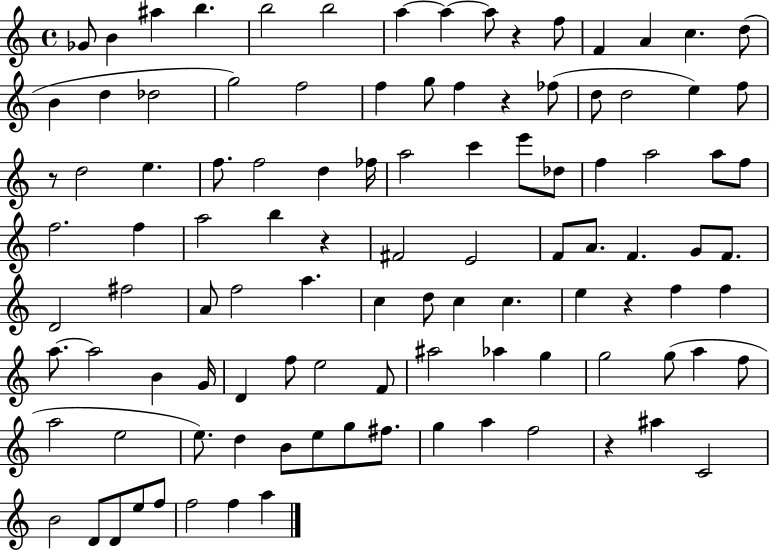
{
  \clef treble
  \time 4/4
  \defaultTimeSignature
  \key c \major
  ges'8 b'4 ais''4 b''4. | b''2 b''2 | a''4~ a''4~ a''8 r4 f''8 | f'4 a'4 c''4. d''8( | \break b'4 d''4 des''2 | g''2) f''2 | f''4 g''8 f''4 r4 fes''8( | d''8 d''2 e''4) f''8 | \break r8 d''2 e''4. | f''8. f''2 d''4 fes''16 | a''2 c'''4 e'''8 des''8 | f''4 a''2 a''8 f''8 | \break f''2. f''4 | a''2 b''4 r4 | fis'2 e'2 | f'8 a'8. f'4. g'8 f'8. | \break d'2 fis''2 | a'8 f''2 a''4. | c''4 d''8 c''4 c''4. | e''4 r4 f''4 f''4 | \break a''8.~ a''2 b'4 g'16 | d'4 f''8 e''2 f'8 | ais''2 aes''4 g''4 | g''2 g''8( a''4 f''8 | \break a''2 e''2 | e''8.) d''4 b'8 e''8 g''8 fis''8. | g''4 a''4 f''2 | r4 ais''4 c'2 | \break b'2 d'8 d'8 e''8 f''8 | f''2 f''4 a''4 | \bar "|."
}